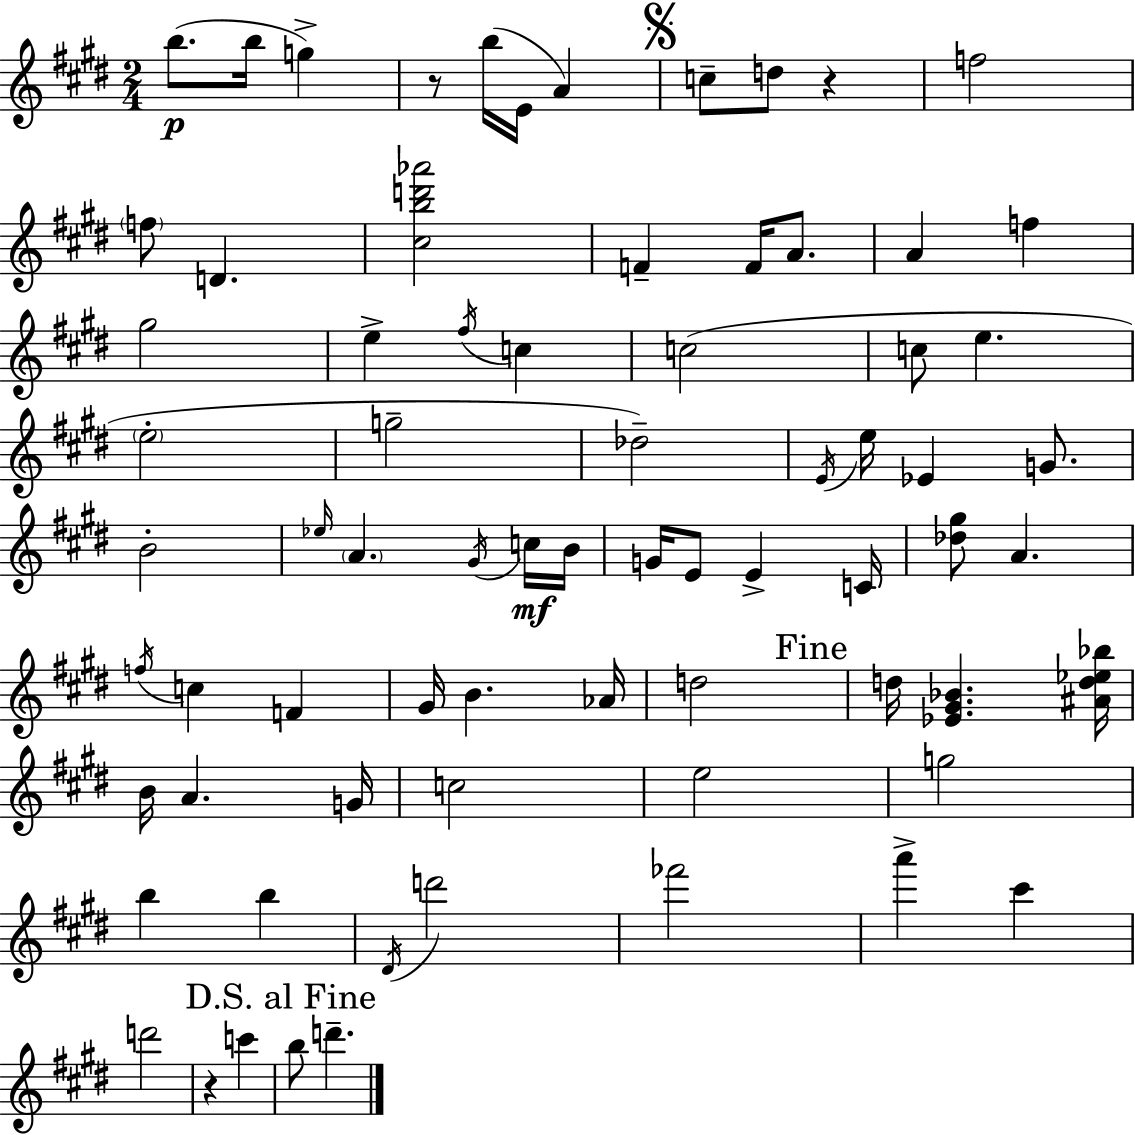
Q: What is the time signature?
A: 2/4